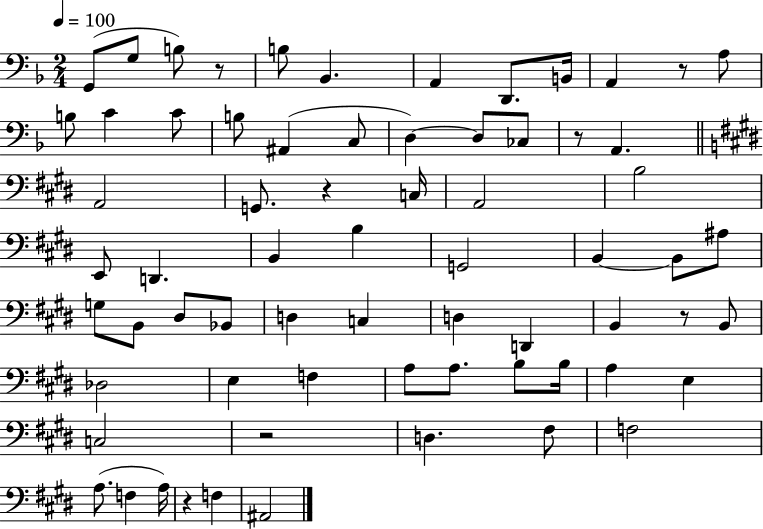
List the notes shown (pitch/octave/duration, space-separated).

G2/e G3/e B3/e R/e B3/e Bb2/q. A2/q D2/e. B2/s A2/q R/e A3/e B3/e C4/q C4/e B3/e A#2/q C3/e D3/q D3/e Cb3/e R/e A2/q. A2/h G2/e. R/q C3/s A2/h B3/h E2/e D2/q. B2/q B3/q G2/h B2/q B2/e A#3/e G3/e B2/e D#3/e Bb2/e D3/q C3/q D3/q D2/q B2/q R/e B2/e Db3/h E3/q F3/q A3/e A3/e. B3/e B3/s A3/q E3/q C3/h R/h D3/q. F#3/e F3/h A3/e. F3/q A3/s R/q F3/q A#2/h